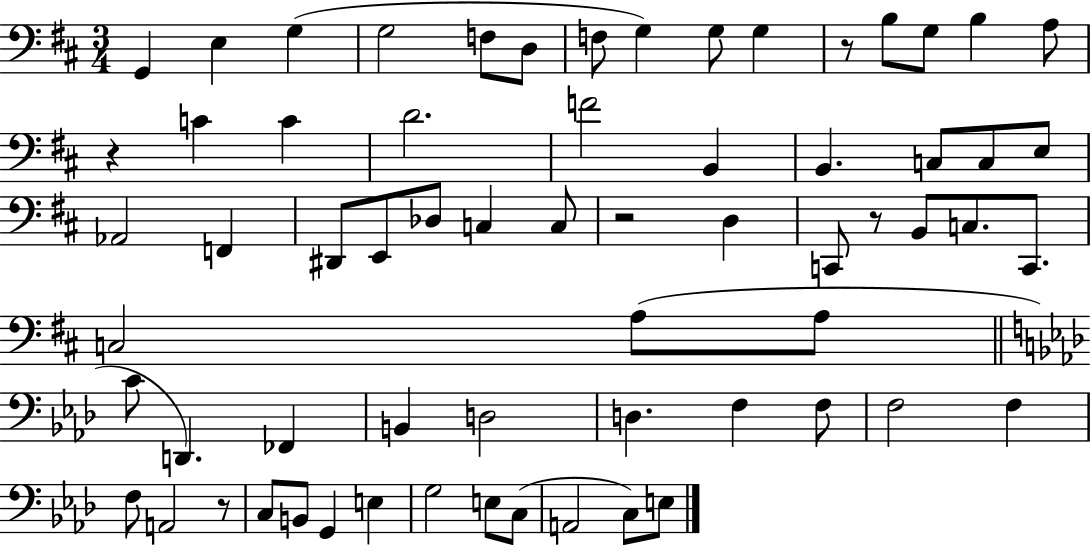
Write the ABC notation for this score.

X:1
T:
M:3/4
L:1/8
K:D clef=bass
G,,2 E,2 (G,2 | G,4 =F, D, | =F, G,2) G, G,2 | z B, G, B,2 A, |
z2 =C2 =C2 | D6 | =F4 B,,2 | B,,3 =C, =C, E, |
_A,,4 =F,,2 | ^D,, E,, _D, =C,2 =C, | z4 D,2 | =C,, z B,, =C,3/2 =C,,3/2 |
=C,4 (A, A, ||
K:Fm clef=bass
C =D,,3) _F,,2 | =B,,2 =D,4 | =D,3 F,2 F, | F,4 F,2 |
F, =A,,4 z | C, =B,, G,,2 =E,2 | G,4 =E, (C, | =A,,4 C,) =E, |]